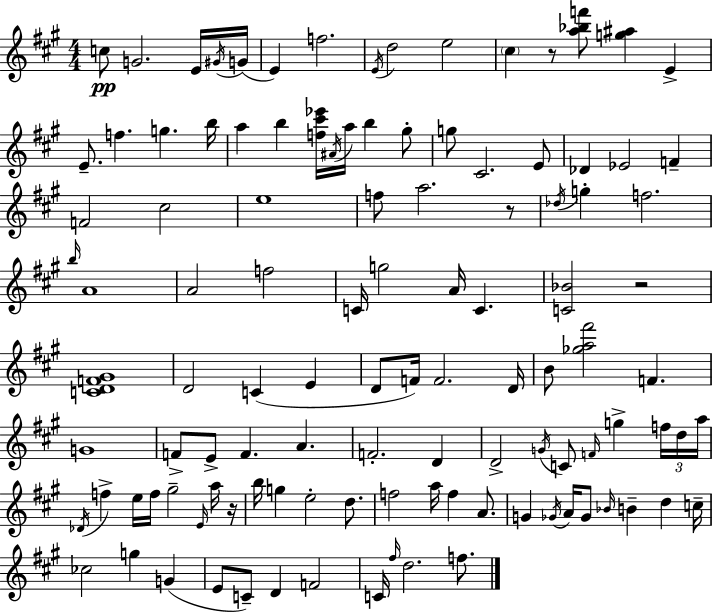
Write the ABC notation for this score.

X:1
T:
M:4/4
L:1/8
K:A
!pp!=c =G6 E/2 {/^G/2} (=G/2 | E2) =f6 | {/E/2} d4 e4 | c2 z [a_b=f'] [=g^a]2 !accent!E2 |
!tenuto!E3/2 =f3 =g3 b/2 | a2 b2 [=fc'_e']/2 {/^A/2} =a/2 b2 .g | =g C6 E | _D2 _E4 !tenuto!=F2 |
=F4 c4 | e8 | =f a6 z | {/_d/2} .=g2 =f6 |
{b/2} A8 | A4 =f4 | =C/2 =g4 A/2 =C3 | [=C_B]4 z4 |
[=CD=FG]8 | D4 (=C2 E2 | D =F/2) =F6 D/2 | B [_gaf']4 =F3 |
=G8 | !accent!=F !accent!E =F3 A3 | .=F6 D2 | !accent!D4 {/=G/2} =C {=F/2} !accent!=g2 (3=f/2 d/2 a/2 |
{/_D/2} !accent!=f2 e/2 =f/2 !tenuto!g4 {E/2} a/2 z/2 | b/2 =g2 .e4 d3/2 | =f4 a/2 =f2 A3/2 | =G2 {/_G/2} A/2 _G {_B/2} !tenuto!=B2 d2 !tenuto!=c/2 |
_c4 =g2 (=G2 | E !tenuto!=C) D2 =F4 | =C/2 {f/2} d6 =f3/2 |]